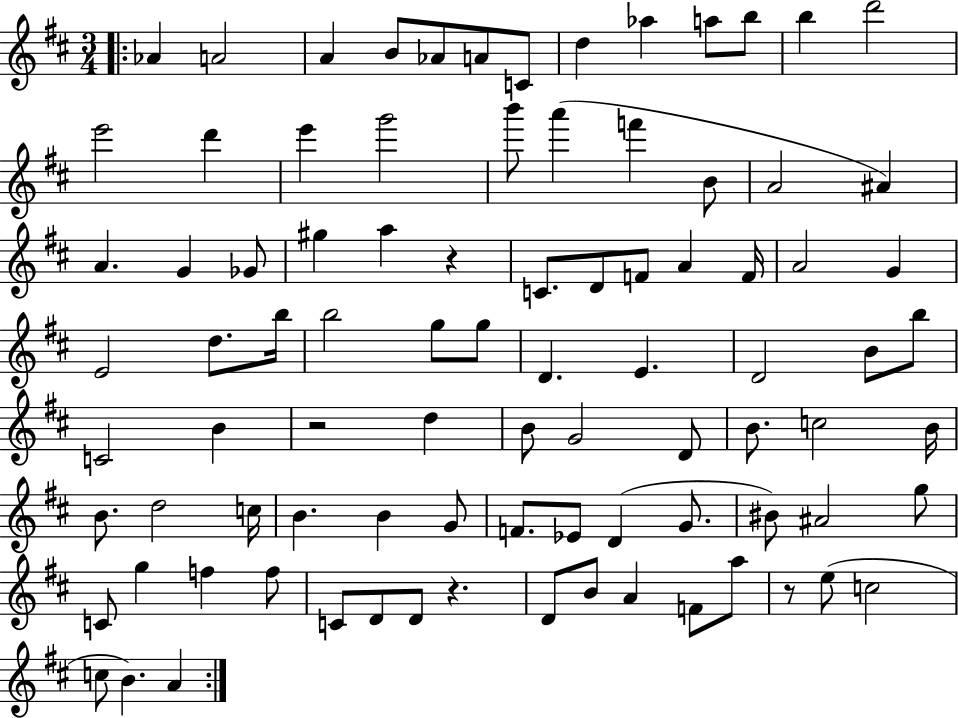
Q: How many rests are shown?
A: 4